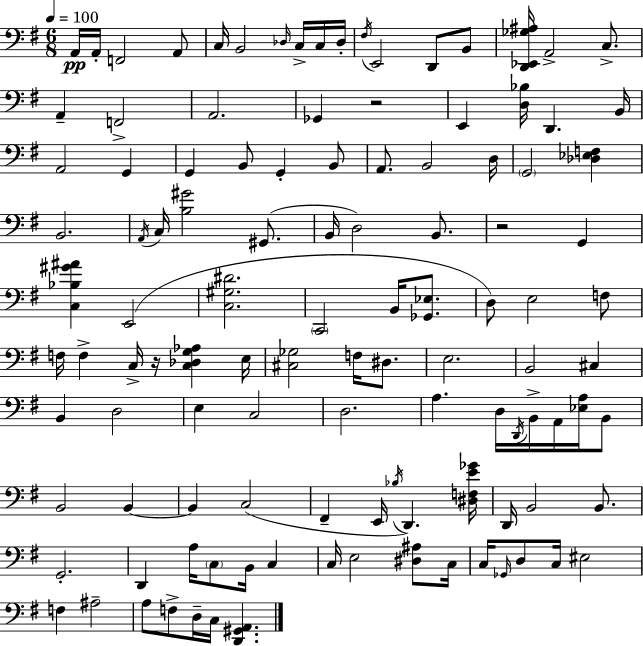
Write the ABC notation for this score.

X:1
T:
M:6/8
L:1/8
Q:1/4=100
K:Em clef=bass
!pp!A,,/2 .A,,/2 =F,,4 A,, | C,/2 B,,4 {_D,/2} !accent!C,/2 C,/2 ._D,/2 | {/F,/2} E,,4 D,, B,, | [D,,_E,,_G,^A,]/2 !accent!=A,,4 !accent!C,3/2 |
!tenuto!A,,2 !accent!=F,,4 | A,,6 | _G,,2 z4 | E,,2 [D,_B,]/2 D,,3 =B,,/2 |
A,,4 G,,2 | G,,2 B,, .G,,2 B,, | A,,3/2 B,,4 D,/2 | G,,4 [_D,_E,=F,]2 |
B,,6 | {/A,,/2} C,/2 [B,^G]4 (^G,,3/2 | B,,/2 D,4) B,,3/2 | z4 G,,2 |
[C,_B,^G^A]2 (E,,4 | [C,^G,^D]6 | C,,4 B,,/2 [_G,,_E,]3/2 | D,) E,4 =F, |
=F,/2 !accent!=F,2 !accent!C,/2 z/2 [C,_D,G,_A,]2 E,/2 | [^C,_G,]4 =F,/2 ^D,3/2 | E,6 | B,,4 ^C,2 |
B,,2 D,4 | E,2 C,4 | D,6 | A,3 D,/2 {/D,,/2} !accent!B,,/2 A,,/2 [_E,A,]/2 B,, |
B,,4 B,,2- | B,,2 (C,4 | !tenuto!F,,2 E,,/2 {/_B,/2} D,,3) [^D,=F,E_G]/2 | D,,/2 B,,4 B,,3/2 |
.G,,6 | D,,2 A,/2 C, B,,/2 C,2 | C,/2 E,4 [^D,^A,] C,/2 | C,/2 {_G,,/2} D, C,/2 ^E,4 |
=F,2 !tenuto!^A,4 | A, !accent!=F, !tenuto!D,/2 C,/2 [D,,^G,,A,,]3 |]